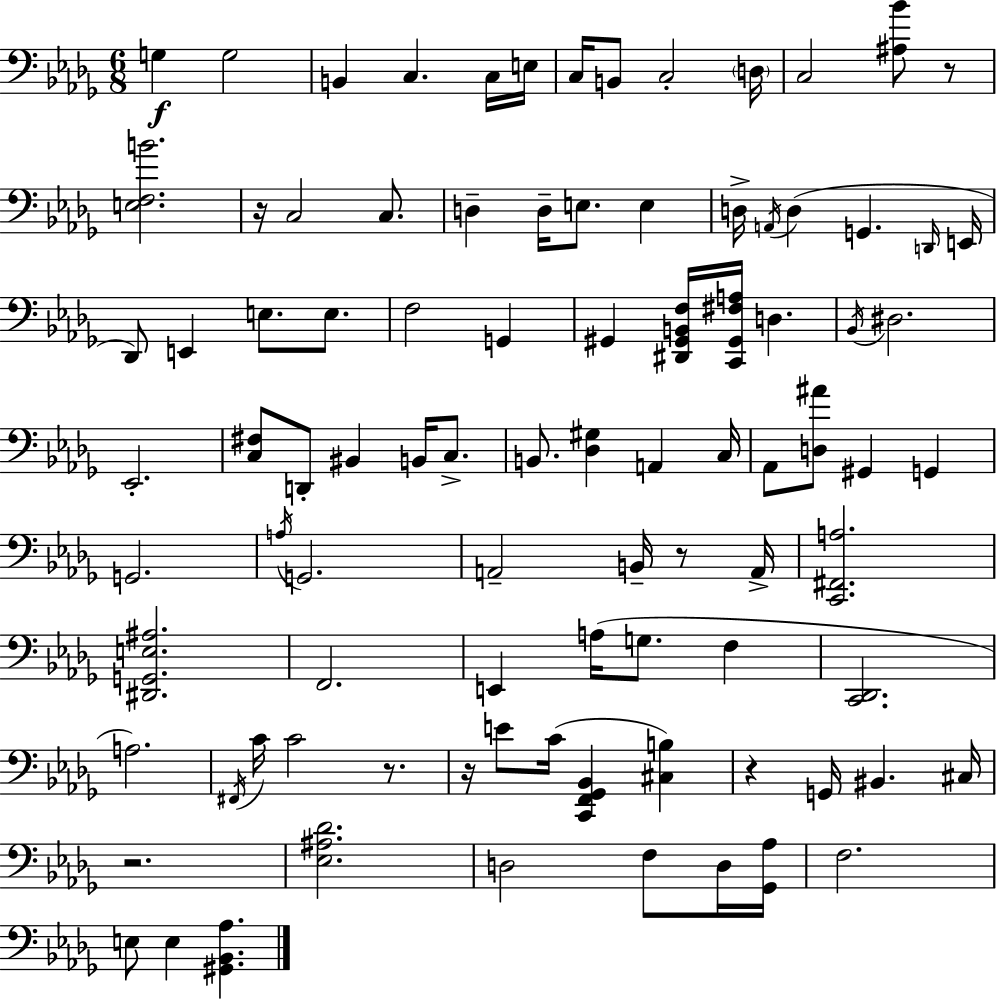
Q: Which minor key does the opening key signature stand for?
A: Bb minor